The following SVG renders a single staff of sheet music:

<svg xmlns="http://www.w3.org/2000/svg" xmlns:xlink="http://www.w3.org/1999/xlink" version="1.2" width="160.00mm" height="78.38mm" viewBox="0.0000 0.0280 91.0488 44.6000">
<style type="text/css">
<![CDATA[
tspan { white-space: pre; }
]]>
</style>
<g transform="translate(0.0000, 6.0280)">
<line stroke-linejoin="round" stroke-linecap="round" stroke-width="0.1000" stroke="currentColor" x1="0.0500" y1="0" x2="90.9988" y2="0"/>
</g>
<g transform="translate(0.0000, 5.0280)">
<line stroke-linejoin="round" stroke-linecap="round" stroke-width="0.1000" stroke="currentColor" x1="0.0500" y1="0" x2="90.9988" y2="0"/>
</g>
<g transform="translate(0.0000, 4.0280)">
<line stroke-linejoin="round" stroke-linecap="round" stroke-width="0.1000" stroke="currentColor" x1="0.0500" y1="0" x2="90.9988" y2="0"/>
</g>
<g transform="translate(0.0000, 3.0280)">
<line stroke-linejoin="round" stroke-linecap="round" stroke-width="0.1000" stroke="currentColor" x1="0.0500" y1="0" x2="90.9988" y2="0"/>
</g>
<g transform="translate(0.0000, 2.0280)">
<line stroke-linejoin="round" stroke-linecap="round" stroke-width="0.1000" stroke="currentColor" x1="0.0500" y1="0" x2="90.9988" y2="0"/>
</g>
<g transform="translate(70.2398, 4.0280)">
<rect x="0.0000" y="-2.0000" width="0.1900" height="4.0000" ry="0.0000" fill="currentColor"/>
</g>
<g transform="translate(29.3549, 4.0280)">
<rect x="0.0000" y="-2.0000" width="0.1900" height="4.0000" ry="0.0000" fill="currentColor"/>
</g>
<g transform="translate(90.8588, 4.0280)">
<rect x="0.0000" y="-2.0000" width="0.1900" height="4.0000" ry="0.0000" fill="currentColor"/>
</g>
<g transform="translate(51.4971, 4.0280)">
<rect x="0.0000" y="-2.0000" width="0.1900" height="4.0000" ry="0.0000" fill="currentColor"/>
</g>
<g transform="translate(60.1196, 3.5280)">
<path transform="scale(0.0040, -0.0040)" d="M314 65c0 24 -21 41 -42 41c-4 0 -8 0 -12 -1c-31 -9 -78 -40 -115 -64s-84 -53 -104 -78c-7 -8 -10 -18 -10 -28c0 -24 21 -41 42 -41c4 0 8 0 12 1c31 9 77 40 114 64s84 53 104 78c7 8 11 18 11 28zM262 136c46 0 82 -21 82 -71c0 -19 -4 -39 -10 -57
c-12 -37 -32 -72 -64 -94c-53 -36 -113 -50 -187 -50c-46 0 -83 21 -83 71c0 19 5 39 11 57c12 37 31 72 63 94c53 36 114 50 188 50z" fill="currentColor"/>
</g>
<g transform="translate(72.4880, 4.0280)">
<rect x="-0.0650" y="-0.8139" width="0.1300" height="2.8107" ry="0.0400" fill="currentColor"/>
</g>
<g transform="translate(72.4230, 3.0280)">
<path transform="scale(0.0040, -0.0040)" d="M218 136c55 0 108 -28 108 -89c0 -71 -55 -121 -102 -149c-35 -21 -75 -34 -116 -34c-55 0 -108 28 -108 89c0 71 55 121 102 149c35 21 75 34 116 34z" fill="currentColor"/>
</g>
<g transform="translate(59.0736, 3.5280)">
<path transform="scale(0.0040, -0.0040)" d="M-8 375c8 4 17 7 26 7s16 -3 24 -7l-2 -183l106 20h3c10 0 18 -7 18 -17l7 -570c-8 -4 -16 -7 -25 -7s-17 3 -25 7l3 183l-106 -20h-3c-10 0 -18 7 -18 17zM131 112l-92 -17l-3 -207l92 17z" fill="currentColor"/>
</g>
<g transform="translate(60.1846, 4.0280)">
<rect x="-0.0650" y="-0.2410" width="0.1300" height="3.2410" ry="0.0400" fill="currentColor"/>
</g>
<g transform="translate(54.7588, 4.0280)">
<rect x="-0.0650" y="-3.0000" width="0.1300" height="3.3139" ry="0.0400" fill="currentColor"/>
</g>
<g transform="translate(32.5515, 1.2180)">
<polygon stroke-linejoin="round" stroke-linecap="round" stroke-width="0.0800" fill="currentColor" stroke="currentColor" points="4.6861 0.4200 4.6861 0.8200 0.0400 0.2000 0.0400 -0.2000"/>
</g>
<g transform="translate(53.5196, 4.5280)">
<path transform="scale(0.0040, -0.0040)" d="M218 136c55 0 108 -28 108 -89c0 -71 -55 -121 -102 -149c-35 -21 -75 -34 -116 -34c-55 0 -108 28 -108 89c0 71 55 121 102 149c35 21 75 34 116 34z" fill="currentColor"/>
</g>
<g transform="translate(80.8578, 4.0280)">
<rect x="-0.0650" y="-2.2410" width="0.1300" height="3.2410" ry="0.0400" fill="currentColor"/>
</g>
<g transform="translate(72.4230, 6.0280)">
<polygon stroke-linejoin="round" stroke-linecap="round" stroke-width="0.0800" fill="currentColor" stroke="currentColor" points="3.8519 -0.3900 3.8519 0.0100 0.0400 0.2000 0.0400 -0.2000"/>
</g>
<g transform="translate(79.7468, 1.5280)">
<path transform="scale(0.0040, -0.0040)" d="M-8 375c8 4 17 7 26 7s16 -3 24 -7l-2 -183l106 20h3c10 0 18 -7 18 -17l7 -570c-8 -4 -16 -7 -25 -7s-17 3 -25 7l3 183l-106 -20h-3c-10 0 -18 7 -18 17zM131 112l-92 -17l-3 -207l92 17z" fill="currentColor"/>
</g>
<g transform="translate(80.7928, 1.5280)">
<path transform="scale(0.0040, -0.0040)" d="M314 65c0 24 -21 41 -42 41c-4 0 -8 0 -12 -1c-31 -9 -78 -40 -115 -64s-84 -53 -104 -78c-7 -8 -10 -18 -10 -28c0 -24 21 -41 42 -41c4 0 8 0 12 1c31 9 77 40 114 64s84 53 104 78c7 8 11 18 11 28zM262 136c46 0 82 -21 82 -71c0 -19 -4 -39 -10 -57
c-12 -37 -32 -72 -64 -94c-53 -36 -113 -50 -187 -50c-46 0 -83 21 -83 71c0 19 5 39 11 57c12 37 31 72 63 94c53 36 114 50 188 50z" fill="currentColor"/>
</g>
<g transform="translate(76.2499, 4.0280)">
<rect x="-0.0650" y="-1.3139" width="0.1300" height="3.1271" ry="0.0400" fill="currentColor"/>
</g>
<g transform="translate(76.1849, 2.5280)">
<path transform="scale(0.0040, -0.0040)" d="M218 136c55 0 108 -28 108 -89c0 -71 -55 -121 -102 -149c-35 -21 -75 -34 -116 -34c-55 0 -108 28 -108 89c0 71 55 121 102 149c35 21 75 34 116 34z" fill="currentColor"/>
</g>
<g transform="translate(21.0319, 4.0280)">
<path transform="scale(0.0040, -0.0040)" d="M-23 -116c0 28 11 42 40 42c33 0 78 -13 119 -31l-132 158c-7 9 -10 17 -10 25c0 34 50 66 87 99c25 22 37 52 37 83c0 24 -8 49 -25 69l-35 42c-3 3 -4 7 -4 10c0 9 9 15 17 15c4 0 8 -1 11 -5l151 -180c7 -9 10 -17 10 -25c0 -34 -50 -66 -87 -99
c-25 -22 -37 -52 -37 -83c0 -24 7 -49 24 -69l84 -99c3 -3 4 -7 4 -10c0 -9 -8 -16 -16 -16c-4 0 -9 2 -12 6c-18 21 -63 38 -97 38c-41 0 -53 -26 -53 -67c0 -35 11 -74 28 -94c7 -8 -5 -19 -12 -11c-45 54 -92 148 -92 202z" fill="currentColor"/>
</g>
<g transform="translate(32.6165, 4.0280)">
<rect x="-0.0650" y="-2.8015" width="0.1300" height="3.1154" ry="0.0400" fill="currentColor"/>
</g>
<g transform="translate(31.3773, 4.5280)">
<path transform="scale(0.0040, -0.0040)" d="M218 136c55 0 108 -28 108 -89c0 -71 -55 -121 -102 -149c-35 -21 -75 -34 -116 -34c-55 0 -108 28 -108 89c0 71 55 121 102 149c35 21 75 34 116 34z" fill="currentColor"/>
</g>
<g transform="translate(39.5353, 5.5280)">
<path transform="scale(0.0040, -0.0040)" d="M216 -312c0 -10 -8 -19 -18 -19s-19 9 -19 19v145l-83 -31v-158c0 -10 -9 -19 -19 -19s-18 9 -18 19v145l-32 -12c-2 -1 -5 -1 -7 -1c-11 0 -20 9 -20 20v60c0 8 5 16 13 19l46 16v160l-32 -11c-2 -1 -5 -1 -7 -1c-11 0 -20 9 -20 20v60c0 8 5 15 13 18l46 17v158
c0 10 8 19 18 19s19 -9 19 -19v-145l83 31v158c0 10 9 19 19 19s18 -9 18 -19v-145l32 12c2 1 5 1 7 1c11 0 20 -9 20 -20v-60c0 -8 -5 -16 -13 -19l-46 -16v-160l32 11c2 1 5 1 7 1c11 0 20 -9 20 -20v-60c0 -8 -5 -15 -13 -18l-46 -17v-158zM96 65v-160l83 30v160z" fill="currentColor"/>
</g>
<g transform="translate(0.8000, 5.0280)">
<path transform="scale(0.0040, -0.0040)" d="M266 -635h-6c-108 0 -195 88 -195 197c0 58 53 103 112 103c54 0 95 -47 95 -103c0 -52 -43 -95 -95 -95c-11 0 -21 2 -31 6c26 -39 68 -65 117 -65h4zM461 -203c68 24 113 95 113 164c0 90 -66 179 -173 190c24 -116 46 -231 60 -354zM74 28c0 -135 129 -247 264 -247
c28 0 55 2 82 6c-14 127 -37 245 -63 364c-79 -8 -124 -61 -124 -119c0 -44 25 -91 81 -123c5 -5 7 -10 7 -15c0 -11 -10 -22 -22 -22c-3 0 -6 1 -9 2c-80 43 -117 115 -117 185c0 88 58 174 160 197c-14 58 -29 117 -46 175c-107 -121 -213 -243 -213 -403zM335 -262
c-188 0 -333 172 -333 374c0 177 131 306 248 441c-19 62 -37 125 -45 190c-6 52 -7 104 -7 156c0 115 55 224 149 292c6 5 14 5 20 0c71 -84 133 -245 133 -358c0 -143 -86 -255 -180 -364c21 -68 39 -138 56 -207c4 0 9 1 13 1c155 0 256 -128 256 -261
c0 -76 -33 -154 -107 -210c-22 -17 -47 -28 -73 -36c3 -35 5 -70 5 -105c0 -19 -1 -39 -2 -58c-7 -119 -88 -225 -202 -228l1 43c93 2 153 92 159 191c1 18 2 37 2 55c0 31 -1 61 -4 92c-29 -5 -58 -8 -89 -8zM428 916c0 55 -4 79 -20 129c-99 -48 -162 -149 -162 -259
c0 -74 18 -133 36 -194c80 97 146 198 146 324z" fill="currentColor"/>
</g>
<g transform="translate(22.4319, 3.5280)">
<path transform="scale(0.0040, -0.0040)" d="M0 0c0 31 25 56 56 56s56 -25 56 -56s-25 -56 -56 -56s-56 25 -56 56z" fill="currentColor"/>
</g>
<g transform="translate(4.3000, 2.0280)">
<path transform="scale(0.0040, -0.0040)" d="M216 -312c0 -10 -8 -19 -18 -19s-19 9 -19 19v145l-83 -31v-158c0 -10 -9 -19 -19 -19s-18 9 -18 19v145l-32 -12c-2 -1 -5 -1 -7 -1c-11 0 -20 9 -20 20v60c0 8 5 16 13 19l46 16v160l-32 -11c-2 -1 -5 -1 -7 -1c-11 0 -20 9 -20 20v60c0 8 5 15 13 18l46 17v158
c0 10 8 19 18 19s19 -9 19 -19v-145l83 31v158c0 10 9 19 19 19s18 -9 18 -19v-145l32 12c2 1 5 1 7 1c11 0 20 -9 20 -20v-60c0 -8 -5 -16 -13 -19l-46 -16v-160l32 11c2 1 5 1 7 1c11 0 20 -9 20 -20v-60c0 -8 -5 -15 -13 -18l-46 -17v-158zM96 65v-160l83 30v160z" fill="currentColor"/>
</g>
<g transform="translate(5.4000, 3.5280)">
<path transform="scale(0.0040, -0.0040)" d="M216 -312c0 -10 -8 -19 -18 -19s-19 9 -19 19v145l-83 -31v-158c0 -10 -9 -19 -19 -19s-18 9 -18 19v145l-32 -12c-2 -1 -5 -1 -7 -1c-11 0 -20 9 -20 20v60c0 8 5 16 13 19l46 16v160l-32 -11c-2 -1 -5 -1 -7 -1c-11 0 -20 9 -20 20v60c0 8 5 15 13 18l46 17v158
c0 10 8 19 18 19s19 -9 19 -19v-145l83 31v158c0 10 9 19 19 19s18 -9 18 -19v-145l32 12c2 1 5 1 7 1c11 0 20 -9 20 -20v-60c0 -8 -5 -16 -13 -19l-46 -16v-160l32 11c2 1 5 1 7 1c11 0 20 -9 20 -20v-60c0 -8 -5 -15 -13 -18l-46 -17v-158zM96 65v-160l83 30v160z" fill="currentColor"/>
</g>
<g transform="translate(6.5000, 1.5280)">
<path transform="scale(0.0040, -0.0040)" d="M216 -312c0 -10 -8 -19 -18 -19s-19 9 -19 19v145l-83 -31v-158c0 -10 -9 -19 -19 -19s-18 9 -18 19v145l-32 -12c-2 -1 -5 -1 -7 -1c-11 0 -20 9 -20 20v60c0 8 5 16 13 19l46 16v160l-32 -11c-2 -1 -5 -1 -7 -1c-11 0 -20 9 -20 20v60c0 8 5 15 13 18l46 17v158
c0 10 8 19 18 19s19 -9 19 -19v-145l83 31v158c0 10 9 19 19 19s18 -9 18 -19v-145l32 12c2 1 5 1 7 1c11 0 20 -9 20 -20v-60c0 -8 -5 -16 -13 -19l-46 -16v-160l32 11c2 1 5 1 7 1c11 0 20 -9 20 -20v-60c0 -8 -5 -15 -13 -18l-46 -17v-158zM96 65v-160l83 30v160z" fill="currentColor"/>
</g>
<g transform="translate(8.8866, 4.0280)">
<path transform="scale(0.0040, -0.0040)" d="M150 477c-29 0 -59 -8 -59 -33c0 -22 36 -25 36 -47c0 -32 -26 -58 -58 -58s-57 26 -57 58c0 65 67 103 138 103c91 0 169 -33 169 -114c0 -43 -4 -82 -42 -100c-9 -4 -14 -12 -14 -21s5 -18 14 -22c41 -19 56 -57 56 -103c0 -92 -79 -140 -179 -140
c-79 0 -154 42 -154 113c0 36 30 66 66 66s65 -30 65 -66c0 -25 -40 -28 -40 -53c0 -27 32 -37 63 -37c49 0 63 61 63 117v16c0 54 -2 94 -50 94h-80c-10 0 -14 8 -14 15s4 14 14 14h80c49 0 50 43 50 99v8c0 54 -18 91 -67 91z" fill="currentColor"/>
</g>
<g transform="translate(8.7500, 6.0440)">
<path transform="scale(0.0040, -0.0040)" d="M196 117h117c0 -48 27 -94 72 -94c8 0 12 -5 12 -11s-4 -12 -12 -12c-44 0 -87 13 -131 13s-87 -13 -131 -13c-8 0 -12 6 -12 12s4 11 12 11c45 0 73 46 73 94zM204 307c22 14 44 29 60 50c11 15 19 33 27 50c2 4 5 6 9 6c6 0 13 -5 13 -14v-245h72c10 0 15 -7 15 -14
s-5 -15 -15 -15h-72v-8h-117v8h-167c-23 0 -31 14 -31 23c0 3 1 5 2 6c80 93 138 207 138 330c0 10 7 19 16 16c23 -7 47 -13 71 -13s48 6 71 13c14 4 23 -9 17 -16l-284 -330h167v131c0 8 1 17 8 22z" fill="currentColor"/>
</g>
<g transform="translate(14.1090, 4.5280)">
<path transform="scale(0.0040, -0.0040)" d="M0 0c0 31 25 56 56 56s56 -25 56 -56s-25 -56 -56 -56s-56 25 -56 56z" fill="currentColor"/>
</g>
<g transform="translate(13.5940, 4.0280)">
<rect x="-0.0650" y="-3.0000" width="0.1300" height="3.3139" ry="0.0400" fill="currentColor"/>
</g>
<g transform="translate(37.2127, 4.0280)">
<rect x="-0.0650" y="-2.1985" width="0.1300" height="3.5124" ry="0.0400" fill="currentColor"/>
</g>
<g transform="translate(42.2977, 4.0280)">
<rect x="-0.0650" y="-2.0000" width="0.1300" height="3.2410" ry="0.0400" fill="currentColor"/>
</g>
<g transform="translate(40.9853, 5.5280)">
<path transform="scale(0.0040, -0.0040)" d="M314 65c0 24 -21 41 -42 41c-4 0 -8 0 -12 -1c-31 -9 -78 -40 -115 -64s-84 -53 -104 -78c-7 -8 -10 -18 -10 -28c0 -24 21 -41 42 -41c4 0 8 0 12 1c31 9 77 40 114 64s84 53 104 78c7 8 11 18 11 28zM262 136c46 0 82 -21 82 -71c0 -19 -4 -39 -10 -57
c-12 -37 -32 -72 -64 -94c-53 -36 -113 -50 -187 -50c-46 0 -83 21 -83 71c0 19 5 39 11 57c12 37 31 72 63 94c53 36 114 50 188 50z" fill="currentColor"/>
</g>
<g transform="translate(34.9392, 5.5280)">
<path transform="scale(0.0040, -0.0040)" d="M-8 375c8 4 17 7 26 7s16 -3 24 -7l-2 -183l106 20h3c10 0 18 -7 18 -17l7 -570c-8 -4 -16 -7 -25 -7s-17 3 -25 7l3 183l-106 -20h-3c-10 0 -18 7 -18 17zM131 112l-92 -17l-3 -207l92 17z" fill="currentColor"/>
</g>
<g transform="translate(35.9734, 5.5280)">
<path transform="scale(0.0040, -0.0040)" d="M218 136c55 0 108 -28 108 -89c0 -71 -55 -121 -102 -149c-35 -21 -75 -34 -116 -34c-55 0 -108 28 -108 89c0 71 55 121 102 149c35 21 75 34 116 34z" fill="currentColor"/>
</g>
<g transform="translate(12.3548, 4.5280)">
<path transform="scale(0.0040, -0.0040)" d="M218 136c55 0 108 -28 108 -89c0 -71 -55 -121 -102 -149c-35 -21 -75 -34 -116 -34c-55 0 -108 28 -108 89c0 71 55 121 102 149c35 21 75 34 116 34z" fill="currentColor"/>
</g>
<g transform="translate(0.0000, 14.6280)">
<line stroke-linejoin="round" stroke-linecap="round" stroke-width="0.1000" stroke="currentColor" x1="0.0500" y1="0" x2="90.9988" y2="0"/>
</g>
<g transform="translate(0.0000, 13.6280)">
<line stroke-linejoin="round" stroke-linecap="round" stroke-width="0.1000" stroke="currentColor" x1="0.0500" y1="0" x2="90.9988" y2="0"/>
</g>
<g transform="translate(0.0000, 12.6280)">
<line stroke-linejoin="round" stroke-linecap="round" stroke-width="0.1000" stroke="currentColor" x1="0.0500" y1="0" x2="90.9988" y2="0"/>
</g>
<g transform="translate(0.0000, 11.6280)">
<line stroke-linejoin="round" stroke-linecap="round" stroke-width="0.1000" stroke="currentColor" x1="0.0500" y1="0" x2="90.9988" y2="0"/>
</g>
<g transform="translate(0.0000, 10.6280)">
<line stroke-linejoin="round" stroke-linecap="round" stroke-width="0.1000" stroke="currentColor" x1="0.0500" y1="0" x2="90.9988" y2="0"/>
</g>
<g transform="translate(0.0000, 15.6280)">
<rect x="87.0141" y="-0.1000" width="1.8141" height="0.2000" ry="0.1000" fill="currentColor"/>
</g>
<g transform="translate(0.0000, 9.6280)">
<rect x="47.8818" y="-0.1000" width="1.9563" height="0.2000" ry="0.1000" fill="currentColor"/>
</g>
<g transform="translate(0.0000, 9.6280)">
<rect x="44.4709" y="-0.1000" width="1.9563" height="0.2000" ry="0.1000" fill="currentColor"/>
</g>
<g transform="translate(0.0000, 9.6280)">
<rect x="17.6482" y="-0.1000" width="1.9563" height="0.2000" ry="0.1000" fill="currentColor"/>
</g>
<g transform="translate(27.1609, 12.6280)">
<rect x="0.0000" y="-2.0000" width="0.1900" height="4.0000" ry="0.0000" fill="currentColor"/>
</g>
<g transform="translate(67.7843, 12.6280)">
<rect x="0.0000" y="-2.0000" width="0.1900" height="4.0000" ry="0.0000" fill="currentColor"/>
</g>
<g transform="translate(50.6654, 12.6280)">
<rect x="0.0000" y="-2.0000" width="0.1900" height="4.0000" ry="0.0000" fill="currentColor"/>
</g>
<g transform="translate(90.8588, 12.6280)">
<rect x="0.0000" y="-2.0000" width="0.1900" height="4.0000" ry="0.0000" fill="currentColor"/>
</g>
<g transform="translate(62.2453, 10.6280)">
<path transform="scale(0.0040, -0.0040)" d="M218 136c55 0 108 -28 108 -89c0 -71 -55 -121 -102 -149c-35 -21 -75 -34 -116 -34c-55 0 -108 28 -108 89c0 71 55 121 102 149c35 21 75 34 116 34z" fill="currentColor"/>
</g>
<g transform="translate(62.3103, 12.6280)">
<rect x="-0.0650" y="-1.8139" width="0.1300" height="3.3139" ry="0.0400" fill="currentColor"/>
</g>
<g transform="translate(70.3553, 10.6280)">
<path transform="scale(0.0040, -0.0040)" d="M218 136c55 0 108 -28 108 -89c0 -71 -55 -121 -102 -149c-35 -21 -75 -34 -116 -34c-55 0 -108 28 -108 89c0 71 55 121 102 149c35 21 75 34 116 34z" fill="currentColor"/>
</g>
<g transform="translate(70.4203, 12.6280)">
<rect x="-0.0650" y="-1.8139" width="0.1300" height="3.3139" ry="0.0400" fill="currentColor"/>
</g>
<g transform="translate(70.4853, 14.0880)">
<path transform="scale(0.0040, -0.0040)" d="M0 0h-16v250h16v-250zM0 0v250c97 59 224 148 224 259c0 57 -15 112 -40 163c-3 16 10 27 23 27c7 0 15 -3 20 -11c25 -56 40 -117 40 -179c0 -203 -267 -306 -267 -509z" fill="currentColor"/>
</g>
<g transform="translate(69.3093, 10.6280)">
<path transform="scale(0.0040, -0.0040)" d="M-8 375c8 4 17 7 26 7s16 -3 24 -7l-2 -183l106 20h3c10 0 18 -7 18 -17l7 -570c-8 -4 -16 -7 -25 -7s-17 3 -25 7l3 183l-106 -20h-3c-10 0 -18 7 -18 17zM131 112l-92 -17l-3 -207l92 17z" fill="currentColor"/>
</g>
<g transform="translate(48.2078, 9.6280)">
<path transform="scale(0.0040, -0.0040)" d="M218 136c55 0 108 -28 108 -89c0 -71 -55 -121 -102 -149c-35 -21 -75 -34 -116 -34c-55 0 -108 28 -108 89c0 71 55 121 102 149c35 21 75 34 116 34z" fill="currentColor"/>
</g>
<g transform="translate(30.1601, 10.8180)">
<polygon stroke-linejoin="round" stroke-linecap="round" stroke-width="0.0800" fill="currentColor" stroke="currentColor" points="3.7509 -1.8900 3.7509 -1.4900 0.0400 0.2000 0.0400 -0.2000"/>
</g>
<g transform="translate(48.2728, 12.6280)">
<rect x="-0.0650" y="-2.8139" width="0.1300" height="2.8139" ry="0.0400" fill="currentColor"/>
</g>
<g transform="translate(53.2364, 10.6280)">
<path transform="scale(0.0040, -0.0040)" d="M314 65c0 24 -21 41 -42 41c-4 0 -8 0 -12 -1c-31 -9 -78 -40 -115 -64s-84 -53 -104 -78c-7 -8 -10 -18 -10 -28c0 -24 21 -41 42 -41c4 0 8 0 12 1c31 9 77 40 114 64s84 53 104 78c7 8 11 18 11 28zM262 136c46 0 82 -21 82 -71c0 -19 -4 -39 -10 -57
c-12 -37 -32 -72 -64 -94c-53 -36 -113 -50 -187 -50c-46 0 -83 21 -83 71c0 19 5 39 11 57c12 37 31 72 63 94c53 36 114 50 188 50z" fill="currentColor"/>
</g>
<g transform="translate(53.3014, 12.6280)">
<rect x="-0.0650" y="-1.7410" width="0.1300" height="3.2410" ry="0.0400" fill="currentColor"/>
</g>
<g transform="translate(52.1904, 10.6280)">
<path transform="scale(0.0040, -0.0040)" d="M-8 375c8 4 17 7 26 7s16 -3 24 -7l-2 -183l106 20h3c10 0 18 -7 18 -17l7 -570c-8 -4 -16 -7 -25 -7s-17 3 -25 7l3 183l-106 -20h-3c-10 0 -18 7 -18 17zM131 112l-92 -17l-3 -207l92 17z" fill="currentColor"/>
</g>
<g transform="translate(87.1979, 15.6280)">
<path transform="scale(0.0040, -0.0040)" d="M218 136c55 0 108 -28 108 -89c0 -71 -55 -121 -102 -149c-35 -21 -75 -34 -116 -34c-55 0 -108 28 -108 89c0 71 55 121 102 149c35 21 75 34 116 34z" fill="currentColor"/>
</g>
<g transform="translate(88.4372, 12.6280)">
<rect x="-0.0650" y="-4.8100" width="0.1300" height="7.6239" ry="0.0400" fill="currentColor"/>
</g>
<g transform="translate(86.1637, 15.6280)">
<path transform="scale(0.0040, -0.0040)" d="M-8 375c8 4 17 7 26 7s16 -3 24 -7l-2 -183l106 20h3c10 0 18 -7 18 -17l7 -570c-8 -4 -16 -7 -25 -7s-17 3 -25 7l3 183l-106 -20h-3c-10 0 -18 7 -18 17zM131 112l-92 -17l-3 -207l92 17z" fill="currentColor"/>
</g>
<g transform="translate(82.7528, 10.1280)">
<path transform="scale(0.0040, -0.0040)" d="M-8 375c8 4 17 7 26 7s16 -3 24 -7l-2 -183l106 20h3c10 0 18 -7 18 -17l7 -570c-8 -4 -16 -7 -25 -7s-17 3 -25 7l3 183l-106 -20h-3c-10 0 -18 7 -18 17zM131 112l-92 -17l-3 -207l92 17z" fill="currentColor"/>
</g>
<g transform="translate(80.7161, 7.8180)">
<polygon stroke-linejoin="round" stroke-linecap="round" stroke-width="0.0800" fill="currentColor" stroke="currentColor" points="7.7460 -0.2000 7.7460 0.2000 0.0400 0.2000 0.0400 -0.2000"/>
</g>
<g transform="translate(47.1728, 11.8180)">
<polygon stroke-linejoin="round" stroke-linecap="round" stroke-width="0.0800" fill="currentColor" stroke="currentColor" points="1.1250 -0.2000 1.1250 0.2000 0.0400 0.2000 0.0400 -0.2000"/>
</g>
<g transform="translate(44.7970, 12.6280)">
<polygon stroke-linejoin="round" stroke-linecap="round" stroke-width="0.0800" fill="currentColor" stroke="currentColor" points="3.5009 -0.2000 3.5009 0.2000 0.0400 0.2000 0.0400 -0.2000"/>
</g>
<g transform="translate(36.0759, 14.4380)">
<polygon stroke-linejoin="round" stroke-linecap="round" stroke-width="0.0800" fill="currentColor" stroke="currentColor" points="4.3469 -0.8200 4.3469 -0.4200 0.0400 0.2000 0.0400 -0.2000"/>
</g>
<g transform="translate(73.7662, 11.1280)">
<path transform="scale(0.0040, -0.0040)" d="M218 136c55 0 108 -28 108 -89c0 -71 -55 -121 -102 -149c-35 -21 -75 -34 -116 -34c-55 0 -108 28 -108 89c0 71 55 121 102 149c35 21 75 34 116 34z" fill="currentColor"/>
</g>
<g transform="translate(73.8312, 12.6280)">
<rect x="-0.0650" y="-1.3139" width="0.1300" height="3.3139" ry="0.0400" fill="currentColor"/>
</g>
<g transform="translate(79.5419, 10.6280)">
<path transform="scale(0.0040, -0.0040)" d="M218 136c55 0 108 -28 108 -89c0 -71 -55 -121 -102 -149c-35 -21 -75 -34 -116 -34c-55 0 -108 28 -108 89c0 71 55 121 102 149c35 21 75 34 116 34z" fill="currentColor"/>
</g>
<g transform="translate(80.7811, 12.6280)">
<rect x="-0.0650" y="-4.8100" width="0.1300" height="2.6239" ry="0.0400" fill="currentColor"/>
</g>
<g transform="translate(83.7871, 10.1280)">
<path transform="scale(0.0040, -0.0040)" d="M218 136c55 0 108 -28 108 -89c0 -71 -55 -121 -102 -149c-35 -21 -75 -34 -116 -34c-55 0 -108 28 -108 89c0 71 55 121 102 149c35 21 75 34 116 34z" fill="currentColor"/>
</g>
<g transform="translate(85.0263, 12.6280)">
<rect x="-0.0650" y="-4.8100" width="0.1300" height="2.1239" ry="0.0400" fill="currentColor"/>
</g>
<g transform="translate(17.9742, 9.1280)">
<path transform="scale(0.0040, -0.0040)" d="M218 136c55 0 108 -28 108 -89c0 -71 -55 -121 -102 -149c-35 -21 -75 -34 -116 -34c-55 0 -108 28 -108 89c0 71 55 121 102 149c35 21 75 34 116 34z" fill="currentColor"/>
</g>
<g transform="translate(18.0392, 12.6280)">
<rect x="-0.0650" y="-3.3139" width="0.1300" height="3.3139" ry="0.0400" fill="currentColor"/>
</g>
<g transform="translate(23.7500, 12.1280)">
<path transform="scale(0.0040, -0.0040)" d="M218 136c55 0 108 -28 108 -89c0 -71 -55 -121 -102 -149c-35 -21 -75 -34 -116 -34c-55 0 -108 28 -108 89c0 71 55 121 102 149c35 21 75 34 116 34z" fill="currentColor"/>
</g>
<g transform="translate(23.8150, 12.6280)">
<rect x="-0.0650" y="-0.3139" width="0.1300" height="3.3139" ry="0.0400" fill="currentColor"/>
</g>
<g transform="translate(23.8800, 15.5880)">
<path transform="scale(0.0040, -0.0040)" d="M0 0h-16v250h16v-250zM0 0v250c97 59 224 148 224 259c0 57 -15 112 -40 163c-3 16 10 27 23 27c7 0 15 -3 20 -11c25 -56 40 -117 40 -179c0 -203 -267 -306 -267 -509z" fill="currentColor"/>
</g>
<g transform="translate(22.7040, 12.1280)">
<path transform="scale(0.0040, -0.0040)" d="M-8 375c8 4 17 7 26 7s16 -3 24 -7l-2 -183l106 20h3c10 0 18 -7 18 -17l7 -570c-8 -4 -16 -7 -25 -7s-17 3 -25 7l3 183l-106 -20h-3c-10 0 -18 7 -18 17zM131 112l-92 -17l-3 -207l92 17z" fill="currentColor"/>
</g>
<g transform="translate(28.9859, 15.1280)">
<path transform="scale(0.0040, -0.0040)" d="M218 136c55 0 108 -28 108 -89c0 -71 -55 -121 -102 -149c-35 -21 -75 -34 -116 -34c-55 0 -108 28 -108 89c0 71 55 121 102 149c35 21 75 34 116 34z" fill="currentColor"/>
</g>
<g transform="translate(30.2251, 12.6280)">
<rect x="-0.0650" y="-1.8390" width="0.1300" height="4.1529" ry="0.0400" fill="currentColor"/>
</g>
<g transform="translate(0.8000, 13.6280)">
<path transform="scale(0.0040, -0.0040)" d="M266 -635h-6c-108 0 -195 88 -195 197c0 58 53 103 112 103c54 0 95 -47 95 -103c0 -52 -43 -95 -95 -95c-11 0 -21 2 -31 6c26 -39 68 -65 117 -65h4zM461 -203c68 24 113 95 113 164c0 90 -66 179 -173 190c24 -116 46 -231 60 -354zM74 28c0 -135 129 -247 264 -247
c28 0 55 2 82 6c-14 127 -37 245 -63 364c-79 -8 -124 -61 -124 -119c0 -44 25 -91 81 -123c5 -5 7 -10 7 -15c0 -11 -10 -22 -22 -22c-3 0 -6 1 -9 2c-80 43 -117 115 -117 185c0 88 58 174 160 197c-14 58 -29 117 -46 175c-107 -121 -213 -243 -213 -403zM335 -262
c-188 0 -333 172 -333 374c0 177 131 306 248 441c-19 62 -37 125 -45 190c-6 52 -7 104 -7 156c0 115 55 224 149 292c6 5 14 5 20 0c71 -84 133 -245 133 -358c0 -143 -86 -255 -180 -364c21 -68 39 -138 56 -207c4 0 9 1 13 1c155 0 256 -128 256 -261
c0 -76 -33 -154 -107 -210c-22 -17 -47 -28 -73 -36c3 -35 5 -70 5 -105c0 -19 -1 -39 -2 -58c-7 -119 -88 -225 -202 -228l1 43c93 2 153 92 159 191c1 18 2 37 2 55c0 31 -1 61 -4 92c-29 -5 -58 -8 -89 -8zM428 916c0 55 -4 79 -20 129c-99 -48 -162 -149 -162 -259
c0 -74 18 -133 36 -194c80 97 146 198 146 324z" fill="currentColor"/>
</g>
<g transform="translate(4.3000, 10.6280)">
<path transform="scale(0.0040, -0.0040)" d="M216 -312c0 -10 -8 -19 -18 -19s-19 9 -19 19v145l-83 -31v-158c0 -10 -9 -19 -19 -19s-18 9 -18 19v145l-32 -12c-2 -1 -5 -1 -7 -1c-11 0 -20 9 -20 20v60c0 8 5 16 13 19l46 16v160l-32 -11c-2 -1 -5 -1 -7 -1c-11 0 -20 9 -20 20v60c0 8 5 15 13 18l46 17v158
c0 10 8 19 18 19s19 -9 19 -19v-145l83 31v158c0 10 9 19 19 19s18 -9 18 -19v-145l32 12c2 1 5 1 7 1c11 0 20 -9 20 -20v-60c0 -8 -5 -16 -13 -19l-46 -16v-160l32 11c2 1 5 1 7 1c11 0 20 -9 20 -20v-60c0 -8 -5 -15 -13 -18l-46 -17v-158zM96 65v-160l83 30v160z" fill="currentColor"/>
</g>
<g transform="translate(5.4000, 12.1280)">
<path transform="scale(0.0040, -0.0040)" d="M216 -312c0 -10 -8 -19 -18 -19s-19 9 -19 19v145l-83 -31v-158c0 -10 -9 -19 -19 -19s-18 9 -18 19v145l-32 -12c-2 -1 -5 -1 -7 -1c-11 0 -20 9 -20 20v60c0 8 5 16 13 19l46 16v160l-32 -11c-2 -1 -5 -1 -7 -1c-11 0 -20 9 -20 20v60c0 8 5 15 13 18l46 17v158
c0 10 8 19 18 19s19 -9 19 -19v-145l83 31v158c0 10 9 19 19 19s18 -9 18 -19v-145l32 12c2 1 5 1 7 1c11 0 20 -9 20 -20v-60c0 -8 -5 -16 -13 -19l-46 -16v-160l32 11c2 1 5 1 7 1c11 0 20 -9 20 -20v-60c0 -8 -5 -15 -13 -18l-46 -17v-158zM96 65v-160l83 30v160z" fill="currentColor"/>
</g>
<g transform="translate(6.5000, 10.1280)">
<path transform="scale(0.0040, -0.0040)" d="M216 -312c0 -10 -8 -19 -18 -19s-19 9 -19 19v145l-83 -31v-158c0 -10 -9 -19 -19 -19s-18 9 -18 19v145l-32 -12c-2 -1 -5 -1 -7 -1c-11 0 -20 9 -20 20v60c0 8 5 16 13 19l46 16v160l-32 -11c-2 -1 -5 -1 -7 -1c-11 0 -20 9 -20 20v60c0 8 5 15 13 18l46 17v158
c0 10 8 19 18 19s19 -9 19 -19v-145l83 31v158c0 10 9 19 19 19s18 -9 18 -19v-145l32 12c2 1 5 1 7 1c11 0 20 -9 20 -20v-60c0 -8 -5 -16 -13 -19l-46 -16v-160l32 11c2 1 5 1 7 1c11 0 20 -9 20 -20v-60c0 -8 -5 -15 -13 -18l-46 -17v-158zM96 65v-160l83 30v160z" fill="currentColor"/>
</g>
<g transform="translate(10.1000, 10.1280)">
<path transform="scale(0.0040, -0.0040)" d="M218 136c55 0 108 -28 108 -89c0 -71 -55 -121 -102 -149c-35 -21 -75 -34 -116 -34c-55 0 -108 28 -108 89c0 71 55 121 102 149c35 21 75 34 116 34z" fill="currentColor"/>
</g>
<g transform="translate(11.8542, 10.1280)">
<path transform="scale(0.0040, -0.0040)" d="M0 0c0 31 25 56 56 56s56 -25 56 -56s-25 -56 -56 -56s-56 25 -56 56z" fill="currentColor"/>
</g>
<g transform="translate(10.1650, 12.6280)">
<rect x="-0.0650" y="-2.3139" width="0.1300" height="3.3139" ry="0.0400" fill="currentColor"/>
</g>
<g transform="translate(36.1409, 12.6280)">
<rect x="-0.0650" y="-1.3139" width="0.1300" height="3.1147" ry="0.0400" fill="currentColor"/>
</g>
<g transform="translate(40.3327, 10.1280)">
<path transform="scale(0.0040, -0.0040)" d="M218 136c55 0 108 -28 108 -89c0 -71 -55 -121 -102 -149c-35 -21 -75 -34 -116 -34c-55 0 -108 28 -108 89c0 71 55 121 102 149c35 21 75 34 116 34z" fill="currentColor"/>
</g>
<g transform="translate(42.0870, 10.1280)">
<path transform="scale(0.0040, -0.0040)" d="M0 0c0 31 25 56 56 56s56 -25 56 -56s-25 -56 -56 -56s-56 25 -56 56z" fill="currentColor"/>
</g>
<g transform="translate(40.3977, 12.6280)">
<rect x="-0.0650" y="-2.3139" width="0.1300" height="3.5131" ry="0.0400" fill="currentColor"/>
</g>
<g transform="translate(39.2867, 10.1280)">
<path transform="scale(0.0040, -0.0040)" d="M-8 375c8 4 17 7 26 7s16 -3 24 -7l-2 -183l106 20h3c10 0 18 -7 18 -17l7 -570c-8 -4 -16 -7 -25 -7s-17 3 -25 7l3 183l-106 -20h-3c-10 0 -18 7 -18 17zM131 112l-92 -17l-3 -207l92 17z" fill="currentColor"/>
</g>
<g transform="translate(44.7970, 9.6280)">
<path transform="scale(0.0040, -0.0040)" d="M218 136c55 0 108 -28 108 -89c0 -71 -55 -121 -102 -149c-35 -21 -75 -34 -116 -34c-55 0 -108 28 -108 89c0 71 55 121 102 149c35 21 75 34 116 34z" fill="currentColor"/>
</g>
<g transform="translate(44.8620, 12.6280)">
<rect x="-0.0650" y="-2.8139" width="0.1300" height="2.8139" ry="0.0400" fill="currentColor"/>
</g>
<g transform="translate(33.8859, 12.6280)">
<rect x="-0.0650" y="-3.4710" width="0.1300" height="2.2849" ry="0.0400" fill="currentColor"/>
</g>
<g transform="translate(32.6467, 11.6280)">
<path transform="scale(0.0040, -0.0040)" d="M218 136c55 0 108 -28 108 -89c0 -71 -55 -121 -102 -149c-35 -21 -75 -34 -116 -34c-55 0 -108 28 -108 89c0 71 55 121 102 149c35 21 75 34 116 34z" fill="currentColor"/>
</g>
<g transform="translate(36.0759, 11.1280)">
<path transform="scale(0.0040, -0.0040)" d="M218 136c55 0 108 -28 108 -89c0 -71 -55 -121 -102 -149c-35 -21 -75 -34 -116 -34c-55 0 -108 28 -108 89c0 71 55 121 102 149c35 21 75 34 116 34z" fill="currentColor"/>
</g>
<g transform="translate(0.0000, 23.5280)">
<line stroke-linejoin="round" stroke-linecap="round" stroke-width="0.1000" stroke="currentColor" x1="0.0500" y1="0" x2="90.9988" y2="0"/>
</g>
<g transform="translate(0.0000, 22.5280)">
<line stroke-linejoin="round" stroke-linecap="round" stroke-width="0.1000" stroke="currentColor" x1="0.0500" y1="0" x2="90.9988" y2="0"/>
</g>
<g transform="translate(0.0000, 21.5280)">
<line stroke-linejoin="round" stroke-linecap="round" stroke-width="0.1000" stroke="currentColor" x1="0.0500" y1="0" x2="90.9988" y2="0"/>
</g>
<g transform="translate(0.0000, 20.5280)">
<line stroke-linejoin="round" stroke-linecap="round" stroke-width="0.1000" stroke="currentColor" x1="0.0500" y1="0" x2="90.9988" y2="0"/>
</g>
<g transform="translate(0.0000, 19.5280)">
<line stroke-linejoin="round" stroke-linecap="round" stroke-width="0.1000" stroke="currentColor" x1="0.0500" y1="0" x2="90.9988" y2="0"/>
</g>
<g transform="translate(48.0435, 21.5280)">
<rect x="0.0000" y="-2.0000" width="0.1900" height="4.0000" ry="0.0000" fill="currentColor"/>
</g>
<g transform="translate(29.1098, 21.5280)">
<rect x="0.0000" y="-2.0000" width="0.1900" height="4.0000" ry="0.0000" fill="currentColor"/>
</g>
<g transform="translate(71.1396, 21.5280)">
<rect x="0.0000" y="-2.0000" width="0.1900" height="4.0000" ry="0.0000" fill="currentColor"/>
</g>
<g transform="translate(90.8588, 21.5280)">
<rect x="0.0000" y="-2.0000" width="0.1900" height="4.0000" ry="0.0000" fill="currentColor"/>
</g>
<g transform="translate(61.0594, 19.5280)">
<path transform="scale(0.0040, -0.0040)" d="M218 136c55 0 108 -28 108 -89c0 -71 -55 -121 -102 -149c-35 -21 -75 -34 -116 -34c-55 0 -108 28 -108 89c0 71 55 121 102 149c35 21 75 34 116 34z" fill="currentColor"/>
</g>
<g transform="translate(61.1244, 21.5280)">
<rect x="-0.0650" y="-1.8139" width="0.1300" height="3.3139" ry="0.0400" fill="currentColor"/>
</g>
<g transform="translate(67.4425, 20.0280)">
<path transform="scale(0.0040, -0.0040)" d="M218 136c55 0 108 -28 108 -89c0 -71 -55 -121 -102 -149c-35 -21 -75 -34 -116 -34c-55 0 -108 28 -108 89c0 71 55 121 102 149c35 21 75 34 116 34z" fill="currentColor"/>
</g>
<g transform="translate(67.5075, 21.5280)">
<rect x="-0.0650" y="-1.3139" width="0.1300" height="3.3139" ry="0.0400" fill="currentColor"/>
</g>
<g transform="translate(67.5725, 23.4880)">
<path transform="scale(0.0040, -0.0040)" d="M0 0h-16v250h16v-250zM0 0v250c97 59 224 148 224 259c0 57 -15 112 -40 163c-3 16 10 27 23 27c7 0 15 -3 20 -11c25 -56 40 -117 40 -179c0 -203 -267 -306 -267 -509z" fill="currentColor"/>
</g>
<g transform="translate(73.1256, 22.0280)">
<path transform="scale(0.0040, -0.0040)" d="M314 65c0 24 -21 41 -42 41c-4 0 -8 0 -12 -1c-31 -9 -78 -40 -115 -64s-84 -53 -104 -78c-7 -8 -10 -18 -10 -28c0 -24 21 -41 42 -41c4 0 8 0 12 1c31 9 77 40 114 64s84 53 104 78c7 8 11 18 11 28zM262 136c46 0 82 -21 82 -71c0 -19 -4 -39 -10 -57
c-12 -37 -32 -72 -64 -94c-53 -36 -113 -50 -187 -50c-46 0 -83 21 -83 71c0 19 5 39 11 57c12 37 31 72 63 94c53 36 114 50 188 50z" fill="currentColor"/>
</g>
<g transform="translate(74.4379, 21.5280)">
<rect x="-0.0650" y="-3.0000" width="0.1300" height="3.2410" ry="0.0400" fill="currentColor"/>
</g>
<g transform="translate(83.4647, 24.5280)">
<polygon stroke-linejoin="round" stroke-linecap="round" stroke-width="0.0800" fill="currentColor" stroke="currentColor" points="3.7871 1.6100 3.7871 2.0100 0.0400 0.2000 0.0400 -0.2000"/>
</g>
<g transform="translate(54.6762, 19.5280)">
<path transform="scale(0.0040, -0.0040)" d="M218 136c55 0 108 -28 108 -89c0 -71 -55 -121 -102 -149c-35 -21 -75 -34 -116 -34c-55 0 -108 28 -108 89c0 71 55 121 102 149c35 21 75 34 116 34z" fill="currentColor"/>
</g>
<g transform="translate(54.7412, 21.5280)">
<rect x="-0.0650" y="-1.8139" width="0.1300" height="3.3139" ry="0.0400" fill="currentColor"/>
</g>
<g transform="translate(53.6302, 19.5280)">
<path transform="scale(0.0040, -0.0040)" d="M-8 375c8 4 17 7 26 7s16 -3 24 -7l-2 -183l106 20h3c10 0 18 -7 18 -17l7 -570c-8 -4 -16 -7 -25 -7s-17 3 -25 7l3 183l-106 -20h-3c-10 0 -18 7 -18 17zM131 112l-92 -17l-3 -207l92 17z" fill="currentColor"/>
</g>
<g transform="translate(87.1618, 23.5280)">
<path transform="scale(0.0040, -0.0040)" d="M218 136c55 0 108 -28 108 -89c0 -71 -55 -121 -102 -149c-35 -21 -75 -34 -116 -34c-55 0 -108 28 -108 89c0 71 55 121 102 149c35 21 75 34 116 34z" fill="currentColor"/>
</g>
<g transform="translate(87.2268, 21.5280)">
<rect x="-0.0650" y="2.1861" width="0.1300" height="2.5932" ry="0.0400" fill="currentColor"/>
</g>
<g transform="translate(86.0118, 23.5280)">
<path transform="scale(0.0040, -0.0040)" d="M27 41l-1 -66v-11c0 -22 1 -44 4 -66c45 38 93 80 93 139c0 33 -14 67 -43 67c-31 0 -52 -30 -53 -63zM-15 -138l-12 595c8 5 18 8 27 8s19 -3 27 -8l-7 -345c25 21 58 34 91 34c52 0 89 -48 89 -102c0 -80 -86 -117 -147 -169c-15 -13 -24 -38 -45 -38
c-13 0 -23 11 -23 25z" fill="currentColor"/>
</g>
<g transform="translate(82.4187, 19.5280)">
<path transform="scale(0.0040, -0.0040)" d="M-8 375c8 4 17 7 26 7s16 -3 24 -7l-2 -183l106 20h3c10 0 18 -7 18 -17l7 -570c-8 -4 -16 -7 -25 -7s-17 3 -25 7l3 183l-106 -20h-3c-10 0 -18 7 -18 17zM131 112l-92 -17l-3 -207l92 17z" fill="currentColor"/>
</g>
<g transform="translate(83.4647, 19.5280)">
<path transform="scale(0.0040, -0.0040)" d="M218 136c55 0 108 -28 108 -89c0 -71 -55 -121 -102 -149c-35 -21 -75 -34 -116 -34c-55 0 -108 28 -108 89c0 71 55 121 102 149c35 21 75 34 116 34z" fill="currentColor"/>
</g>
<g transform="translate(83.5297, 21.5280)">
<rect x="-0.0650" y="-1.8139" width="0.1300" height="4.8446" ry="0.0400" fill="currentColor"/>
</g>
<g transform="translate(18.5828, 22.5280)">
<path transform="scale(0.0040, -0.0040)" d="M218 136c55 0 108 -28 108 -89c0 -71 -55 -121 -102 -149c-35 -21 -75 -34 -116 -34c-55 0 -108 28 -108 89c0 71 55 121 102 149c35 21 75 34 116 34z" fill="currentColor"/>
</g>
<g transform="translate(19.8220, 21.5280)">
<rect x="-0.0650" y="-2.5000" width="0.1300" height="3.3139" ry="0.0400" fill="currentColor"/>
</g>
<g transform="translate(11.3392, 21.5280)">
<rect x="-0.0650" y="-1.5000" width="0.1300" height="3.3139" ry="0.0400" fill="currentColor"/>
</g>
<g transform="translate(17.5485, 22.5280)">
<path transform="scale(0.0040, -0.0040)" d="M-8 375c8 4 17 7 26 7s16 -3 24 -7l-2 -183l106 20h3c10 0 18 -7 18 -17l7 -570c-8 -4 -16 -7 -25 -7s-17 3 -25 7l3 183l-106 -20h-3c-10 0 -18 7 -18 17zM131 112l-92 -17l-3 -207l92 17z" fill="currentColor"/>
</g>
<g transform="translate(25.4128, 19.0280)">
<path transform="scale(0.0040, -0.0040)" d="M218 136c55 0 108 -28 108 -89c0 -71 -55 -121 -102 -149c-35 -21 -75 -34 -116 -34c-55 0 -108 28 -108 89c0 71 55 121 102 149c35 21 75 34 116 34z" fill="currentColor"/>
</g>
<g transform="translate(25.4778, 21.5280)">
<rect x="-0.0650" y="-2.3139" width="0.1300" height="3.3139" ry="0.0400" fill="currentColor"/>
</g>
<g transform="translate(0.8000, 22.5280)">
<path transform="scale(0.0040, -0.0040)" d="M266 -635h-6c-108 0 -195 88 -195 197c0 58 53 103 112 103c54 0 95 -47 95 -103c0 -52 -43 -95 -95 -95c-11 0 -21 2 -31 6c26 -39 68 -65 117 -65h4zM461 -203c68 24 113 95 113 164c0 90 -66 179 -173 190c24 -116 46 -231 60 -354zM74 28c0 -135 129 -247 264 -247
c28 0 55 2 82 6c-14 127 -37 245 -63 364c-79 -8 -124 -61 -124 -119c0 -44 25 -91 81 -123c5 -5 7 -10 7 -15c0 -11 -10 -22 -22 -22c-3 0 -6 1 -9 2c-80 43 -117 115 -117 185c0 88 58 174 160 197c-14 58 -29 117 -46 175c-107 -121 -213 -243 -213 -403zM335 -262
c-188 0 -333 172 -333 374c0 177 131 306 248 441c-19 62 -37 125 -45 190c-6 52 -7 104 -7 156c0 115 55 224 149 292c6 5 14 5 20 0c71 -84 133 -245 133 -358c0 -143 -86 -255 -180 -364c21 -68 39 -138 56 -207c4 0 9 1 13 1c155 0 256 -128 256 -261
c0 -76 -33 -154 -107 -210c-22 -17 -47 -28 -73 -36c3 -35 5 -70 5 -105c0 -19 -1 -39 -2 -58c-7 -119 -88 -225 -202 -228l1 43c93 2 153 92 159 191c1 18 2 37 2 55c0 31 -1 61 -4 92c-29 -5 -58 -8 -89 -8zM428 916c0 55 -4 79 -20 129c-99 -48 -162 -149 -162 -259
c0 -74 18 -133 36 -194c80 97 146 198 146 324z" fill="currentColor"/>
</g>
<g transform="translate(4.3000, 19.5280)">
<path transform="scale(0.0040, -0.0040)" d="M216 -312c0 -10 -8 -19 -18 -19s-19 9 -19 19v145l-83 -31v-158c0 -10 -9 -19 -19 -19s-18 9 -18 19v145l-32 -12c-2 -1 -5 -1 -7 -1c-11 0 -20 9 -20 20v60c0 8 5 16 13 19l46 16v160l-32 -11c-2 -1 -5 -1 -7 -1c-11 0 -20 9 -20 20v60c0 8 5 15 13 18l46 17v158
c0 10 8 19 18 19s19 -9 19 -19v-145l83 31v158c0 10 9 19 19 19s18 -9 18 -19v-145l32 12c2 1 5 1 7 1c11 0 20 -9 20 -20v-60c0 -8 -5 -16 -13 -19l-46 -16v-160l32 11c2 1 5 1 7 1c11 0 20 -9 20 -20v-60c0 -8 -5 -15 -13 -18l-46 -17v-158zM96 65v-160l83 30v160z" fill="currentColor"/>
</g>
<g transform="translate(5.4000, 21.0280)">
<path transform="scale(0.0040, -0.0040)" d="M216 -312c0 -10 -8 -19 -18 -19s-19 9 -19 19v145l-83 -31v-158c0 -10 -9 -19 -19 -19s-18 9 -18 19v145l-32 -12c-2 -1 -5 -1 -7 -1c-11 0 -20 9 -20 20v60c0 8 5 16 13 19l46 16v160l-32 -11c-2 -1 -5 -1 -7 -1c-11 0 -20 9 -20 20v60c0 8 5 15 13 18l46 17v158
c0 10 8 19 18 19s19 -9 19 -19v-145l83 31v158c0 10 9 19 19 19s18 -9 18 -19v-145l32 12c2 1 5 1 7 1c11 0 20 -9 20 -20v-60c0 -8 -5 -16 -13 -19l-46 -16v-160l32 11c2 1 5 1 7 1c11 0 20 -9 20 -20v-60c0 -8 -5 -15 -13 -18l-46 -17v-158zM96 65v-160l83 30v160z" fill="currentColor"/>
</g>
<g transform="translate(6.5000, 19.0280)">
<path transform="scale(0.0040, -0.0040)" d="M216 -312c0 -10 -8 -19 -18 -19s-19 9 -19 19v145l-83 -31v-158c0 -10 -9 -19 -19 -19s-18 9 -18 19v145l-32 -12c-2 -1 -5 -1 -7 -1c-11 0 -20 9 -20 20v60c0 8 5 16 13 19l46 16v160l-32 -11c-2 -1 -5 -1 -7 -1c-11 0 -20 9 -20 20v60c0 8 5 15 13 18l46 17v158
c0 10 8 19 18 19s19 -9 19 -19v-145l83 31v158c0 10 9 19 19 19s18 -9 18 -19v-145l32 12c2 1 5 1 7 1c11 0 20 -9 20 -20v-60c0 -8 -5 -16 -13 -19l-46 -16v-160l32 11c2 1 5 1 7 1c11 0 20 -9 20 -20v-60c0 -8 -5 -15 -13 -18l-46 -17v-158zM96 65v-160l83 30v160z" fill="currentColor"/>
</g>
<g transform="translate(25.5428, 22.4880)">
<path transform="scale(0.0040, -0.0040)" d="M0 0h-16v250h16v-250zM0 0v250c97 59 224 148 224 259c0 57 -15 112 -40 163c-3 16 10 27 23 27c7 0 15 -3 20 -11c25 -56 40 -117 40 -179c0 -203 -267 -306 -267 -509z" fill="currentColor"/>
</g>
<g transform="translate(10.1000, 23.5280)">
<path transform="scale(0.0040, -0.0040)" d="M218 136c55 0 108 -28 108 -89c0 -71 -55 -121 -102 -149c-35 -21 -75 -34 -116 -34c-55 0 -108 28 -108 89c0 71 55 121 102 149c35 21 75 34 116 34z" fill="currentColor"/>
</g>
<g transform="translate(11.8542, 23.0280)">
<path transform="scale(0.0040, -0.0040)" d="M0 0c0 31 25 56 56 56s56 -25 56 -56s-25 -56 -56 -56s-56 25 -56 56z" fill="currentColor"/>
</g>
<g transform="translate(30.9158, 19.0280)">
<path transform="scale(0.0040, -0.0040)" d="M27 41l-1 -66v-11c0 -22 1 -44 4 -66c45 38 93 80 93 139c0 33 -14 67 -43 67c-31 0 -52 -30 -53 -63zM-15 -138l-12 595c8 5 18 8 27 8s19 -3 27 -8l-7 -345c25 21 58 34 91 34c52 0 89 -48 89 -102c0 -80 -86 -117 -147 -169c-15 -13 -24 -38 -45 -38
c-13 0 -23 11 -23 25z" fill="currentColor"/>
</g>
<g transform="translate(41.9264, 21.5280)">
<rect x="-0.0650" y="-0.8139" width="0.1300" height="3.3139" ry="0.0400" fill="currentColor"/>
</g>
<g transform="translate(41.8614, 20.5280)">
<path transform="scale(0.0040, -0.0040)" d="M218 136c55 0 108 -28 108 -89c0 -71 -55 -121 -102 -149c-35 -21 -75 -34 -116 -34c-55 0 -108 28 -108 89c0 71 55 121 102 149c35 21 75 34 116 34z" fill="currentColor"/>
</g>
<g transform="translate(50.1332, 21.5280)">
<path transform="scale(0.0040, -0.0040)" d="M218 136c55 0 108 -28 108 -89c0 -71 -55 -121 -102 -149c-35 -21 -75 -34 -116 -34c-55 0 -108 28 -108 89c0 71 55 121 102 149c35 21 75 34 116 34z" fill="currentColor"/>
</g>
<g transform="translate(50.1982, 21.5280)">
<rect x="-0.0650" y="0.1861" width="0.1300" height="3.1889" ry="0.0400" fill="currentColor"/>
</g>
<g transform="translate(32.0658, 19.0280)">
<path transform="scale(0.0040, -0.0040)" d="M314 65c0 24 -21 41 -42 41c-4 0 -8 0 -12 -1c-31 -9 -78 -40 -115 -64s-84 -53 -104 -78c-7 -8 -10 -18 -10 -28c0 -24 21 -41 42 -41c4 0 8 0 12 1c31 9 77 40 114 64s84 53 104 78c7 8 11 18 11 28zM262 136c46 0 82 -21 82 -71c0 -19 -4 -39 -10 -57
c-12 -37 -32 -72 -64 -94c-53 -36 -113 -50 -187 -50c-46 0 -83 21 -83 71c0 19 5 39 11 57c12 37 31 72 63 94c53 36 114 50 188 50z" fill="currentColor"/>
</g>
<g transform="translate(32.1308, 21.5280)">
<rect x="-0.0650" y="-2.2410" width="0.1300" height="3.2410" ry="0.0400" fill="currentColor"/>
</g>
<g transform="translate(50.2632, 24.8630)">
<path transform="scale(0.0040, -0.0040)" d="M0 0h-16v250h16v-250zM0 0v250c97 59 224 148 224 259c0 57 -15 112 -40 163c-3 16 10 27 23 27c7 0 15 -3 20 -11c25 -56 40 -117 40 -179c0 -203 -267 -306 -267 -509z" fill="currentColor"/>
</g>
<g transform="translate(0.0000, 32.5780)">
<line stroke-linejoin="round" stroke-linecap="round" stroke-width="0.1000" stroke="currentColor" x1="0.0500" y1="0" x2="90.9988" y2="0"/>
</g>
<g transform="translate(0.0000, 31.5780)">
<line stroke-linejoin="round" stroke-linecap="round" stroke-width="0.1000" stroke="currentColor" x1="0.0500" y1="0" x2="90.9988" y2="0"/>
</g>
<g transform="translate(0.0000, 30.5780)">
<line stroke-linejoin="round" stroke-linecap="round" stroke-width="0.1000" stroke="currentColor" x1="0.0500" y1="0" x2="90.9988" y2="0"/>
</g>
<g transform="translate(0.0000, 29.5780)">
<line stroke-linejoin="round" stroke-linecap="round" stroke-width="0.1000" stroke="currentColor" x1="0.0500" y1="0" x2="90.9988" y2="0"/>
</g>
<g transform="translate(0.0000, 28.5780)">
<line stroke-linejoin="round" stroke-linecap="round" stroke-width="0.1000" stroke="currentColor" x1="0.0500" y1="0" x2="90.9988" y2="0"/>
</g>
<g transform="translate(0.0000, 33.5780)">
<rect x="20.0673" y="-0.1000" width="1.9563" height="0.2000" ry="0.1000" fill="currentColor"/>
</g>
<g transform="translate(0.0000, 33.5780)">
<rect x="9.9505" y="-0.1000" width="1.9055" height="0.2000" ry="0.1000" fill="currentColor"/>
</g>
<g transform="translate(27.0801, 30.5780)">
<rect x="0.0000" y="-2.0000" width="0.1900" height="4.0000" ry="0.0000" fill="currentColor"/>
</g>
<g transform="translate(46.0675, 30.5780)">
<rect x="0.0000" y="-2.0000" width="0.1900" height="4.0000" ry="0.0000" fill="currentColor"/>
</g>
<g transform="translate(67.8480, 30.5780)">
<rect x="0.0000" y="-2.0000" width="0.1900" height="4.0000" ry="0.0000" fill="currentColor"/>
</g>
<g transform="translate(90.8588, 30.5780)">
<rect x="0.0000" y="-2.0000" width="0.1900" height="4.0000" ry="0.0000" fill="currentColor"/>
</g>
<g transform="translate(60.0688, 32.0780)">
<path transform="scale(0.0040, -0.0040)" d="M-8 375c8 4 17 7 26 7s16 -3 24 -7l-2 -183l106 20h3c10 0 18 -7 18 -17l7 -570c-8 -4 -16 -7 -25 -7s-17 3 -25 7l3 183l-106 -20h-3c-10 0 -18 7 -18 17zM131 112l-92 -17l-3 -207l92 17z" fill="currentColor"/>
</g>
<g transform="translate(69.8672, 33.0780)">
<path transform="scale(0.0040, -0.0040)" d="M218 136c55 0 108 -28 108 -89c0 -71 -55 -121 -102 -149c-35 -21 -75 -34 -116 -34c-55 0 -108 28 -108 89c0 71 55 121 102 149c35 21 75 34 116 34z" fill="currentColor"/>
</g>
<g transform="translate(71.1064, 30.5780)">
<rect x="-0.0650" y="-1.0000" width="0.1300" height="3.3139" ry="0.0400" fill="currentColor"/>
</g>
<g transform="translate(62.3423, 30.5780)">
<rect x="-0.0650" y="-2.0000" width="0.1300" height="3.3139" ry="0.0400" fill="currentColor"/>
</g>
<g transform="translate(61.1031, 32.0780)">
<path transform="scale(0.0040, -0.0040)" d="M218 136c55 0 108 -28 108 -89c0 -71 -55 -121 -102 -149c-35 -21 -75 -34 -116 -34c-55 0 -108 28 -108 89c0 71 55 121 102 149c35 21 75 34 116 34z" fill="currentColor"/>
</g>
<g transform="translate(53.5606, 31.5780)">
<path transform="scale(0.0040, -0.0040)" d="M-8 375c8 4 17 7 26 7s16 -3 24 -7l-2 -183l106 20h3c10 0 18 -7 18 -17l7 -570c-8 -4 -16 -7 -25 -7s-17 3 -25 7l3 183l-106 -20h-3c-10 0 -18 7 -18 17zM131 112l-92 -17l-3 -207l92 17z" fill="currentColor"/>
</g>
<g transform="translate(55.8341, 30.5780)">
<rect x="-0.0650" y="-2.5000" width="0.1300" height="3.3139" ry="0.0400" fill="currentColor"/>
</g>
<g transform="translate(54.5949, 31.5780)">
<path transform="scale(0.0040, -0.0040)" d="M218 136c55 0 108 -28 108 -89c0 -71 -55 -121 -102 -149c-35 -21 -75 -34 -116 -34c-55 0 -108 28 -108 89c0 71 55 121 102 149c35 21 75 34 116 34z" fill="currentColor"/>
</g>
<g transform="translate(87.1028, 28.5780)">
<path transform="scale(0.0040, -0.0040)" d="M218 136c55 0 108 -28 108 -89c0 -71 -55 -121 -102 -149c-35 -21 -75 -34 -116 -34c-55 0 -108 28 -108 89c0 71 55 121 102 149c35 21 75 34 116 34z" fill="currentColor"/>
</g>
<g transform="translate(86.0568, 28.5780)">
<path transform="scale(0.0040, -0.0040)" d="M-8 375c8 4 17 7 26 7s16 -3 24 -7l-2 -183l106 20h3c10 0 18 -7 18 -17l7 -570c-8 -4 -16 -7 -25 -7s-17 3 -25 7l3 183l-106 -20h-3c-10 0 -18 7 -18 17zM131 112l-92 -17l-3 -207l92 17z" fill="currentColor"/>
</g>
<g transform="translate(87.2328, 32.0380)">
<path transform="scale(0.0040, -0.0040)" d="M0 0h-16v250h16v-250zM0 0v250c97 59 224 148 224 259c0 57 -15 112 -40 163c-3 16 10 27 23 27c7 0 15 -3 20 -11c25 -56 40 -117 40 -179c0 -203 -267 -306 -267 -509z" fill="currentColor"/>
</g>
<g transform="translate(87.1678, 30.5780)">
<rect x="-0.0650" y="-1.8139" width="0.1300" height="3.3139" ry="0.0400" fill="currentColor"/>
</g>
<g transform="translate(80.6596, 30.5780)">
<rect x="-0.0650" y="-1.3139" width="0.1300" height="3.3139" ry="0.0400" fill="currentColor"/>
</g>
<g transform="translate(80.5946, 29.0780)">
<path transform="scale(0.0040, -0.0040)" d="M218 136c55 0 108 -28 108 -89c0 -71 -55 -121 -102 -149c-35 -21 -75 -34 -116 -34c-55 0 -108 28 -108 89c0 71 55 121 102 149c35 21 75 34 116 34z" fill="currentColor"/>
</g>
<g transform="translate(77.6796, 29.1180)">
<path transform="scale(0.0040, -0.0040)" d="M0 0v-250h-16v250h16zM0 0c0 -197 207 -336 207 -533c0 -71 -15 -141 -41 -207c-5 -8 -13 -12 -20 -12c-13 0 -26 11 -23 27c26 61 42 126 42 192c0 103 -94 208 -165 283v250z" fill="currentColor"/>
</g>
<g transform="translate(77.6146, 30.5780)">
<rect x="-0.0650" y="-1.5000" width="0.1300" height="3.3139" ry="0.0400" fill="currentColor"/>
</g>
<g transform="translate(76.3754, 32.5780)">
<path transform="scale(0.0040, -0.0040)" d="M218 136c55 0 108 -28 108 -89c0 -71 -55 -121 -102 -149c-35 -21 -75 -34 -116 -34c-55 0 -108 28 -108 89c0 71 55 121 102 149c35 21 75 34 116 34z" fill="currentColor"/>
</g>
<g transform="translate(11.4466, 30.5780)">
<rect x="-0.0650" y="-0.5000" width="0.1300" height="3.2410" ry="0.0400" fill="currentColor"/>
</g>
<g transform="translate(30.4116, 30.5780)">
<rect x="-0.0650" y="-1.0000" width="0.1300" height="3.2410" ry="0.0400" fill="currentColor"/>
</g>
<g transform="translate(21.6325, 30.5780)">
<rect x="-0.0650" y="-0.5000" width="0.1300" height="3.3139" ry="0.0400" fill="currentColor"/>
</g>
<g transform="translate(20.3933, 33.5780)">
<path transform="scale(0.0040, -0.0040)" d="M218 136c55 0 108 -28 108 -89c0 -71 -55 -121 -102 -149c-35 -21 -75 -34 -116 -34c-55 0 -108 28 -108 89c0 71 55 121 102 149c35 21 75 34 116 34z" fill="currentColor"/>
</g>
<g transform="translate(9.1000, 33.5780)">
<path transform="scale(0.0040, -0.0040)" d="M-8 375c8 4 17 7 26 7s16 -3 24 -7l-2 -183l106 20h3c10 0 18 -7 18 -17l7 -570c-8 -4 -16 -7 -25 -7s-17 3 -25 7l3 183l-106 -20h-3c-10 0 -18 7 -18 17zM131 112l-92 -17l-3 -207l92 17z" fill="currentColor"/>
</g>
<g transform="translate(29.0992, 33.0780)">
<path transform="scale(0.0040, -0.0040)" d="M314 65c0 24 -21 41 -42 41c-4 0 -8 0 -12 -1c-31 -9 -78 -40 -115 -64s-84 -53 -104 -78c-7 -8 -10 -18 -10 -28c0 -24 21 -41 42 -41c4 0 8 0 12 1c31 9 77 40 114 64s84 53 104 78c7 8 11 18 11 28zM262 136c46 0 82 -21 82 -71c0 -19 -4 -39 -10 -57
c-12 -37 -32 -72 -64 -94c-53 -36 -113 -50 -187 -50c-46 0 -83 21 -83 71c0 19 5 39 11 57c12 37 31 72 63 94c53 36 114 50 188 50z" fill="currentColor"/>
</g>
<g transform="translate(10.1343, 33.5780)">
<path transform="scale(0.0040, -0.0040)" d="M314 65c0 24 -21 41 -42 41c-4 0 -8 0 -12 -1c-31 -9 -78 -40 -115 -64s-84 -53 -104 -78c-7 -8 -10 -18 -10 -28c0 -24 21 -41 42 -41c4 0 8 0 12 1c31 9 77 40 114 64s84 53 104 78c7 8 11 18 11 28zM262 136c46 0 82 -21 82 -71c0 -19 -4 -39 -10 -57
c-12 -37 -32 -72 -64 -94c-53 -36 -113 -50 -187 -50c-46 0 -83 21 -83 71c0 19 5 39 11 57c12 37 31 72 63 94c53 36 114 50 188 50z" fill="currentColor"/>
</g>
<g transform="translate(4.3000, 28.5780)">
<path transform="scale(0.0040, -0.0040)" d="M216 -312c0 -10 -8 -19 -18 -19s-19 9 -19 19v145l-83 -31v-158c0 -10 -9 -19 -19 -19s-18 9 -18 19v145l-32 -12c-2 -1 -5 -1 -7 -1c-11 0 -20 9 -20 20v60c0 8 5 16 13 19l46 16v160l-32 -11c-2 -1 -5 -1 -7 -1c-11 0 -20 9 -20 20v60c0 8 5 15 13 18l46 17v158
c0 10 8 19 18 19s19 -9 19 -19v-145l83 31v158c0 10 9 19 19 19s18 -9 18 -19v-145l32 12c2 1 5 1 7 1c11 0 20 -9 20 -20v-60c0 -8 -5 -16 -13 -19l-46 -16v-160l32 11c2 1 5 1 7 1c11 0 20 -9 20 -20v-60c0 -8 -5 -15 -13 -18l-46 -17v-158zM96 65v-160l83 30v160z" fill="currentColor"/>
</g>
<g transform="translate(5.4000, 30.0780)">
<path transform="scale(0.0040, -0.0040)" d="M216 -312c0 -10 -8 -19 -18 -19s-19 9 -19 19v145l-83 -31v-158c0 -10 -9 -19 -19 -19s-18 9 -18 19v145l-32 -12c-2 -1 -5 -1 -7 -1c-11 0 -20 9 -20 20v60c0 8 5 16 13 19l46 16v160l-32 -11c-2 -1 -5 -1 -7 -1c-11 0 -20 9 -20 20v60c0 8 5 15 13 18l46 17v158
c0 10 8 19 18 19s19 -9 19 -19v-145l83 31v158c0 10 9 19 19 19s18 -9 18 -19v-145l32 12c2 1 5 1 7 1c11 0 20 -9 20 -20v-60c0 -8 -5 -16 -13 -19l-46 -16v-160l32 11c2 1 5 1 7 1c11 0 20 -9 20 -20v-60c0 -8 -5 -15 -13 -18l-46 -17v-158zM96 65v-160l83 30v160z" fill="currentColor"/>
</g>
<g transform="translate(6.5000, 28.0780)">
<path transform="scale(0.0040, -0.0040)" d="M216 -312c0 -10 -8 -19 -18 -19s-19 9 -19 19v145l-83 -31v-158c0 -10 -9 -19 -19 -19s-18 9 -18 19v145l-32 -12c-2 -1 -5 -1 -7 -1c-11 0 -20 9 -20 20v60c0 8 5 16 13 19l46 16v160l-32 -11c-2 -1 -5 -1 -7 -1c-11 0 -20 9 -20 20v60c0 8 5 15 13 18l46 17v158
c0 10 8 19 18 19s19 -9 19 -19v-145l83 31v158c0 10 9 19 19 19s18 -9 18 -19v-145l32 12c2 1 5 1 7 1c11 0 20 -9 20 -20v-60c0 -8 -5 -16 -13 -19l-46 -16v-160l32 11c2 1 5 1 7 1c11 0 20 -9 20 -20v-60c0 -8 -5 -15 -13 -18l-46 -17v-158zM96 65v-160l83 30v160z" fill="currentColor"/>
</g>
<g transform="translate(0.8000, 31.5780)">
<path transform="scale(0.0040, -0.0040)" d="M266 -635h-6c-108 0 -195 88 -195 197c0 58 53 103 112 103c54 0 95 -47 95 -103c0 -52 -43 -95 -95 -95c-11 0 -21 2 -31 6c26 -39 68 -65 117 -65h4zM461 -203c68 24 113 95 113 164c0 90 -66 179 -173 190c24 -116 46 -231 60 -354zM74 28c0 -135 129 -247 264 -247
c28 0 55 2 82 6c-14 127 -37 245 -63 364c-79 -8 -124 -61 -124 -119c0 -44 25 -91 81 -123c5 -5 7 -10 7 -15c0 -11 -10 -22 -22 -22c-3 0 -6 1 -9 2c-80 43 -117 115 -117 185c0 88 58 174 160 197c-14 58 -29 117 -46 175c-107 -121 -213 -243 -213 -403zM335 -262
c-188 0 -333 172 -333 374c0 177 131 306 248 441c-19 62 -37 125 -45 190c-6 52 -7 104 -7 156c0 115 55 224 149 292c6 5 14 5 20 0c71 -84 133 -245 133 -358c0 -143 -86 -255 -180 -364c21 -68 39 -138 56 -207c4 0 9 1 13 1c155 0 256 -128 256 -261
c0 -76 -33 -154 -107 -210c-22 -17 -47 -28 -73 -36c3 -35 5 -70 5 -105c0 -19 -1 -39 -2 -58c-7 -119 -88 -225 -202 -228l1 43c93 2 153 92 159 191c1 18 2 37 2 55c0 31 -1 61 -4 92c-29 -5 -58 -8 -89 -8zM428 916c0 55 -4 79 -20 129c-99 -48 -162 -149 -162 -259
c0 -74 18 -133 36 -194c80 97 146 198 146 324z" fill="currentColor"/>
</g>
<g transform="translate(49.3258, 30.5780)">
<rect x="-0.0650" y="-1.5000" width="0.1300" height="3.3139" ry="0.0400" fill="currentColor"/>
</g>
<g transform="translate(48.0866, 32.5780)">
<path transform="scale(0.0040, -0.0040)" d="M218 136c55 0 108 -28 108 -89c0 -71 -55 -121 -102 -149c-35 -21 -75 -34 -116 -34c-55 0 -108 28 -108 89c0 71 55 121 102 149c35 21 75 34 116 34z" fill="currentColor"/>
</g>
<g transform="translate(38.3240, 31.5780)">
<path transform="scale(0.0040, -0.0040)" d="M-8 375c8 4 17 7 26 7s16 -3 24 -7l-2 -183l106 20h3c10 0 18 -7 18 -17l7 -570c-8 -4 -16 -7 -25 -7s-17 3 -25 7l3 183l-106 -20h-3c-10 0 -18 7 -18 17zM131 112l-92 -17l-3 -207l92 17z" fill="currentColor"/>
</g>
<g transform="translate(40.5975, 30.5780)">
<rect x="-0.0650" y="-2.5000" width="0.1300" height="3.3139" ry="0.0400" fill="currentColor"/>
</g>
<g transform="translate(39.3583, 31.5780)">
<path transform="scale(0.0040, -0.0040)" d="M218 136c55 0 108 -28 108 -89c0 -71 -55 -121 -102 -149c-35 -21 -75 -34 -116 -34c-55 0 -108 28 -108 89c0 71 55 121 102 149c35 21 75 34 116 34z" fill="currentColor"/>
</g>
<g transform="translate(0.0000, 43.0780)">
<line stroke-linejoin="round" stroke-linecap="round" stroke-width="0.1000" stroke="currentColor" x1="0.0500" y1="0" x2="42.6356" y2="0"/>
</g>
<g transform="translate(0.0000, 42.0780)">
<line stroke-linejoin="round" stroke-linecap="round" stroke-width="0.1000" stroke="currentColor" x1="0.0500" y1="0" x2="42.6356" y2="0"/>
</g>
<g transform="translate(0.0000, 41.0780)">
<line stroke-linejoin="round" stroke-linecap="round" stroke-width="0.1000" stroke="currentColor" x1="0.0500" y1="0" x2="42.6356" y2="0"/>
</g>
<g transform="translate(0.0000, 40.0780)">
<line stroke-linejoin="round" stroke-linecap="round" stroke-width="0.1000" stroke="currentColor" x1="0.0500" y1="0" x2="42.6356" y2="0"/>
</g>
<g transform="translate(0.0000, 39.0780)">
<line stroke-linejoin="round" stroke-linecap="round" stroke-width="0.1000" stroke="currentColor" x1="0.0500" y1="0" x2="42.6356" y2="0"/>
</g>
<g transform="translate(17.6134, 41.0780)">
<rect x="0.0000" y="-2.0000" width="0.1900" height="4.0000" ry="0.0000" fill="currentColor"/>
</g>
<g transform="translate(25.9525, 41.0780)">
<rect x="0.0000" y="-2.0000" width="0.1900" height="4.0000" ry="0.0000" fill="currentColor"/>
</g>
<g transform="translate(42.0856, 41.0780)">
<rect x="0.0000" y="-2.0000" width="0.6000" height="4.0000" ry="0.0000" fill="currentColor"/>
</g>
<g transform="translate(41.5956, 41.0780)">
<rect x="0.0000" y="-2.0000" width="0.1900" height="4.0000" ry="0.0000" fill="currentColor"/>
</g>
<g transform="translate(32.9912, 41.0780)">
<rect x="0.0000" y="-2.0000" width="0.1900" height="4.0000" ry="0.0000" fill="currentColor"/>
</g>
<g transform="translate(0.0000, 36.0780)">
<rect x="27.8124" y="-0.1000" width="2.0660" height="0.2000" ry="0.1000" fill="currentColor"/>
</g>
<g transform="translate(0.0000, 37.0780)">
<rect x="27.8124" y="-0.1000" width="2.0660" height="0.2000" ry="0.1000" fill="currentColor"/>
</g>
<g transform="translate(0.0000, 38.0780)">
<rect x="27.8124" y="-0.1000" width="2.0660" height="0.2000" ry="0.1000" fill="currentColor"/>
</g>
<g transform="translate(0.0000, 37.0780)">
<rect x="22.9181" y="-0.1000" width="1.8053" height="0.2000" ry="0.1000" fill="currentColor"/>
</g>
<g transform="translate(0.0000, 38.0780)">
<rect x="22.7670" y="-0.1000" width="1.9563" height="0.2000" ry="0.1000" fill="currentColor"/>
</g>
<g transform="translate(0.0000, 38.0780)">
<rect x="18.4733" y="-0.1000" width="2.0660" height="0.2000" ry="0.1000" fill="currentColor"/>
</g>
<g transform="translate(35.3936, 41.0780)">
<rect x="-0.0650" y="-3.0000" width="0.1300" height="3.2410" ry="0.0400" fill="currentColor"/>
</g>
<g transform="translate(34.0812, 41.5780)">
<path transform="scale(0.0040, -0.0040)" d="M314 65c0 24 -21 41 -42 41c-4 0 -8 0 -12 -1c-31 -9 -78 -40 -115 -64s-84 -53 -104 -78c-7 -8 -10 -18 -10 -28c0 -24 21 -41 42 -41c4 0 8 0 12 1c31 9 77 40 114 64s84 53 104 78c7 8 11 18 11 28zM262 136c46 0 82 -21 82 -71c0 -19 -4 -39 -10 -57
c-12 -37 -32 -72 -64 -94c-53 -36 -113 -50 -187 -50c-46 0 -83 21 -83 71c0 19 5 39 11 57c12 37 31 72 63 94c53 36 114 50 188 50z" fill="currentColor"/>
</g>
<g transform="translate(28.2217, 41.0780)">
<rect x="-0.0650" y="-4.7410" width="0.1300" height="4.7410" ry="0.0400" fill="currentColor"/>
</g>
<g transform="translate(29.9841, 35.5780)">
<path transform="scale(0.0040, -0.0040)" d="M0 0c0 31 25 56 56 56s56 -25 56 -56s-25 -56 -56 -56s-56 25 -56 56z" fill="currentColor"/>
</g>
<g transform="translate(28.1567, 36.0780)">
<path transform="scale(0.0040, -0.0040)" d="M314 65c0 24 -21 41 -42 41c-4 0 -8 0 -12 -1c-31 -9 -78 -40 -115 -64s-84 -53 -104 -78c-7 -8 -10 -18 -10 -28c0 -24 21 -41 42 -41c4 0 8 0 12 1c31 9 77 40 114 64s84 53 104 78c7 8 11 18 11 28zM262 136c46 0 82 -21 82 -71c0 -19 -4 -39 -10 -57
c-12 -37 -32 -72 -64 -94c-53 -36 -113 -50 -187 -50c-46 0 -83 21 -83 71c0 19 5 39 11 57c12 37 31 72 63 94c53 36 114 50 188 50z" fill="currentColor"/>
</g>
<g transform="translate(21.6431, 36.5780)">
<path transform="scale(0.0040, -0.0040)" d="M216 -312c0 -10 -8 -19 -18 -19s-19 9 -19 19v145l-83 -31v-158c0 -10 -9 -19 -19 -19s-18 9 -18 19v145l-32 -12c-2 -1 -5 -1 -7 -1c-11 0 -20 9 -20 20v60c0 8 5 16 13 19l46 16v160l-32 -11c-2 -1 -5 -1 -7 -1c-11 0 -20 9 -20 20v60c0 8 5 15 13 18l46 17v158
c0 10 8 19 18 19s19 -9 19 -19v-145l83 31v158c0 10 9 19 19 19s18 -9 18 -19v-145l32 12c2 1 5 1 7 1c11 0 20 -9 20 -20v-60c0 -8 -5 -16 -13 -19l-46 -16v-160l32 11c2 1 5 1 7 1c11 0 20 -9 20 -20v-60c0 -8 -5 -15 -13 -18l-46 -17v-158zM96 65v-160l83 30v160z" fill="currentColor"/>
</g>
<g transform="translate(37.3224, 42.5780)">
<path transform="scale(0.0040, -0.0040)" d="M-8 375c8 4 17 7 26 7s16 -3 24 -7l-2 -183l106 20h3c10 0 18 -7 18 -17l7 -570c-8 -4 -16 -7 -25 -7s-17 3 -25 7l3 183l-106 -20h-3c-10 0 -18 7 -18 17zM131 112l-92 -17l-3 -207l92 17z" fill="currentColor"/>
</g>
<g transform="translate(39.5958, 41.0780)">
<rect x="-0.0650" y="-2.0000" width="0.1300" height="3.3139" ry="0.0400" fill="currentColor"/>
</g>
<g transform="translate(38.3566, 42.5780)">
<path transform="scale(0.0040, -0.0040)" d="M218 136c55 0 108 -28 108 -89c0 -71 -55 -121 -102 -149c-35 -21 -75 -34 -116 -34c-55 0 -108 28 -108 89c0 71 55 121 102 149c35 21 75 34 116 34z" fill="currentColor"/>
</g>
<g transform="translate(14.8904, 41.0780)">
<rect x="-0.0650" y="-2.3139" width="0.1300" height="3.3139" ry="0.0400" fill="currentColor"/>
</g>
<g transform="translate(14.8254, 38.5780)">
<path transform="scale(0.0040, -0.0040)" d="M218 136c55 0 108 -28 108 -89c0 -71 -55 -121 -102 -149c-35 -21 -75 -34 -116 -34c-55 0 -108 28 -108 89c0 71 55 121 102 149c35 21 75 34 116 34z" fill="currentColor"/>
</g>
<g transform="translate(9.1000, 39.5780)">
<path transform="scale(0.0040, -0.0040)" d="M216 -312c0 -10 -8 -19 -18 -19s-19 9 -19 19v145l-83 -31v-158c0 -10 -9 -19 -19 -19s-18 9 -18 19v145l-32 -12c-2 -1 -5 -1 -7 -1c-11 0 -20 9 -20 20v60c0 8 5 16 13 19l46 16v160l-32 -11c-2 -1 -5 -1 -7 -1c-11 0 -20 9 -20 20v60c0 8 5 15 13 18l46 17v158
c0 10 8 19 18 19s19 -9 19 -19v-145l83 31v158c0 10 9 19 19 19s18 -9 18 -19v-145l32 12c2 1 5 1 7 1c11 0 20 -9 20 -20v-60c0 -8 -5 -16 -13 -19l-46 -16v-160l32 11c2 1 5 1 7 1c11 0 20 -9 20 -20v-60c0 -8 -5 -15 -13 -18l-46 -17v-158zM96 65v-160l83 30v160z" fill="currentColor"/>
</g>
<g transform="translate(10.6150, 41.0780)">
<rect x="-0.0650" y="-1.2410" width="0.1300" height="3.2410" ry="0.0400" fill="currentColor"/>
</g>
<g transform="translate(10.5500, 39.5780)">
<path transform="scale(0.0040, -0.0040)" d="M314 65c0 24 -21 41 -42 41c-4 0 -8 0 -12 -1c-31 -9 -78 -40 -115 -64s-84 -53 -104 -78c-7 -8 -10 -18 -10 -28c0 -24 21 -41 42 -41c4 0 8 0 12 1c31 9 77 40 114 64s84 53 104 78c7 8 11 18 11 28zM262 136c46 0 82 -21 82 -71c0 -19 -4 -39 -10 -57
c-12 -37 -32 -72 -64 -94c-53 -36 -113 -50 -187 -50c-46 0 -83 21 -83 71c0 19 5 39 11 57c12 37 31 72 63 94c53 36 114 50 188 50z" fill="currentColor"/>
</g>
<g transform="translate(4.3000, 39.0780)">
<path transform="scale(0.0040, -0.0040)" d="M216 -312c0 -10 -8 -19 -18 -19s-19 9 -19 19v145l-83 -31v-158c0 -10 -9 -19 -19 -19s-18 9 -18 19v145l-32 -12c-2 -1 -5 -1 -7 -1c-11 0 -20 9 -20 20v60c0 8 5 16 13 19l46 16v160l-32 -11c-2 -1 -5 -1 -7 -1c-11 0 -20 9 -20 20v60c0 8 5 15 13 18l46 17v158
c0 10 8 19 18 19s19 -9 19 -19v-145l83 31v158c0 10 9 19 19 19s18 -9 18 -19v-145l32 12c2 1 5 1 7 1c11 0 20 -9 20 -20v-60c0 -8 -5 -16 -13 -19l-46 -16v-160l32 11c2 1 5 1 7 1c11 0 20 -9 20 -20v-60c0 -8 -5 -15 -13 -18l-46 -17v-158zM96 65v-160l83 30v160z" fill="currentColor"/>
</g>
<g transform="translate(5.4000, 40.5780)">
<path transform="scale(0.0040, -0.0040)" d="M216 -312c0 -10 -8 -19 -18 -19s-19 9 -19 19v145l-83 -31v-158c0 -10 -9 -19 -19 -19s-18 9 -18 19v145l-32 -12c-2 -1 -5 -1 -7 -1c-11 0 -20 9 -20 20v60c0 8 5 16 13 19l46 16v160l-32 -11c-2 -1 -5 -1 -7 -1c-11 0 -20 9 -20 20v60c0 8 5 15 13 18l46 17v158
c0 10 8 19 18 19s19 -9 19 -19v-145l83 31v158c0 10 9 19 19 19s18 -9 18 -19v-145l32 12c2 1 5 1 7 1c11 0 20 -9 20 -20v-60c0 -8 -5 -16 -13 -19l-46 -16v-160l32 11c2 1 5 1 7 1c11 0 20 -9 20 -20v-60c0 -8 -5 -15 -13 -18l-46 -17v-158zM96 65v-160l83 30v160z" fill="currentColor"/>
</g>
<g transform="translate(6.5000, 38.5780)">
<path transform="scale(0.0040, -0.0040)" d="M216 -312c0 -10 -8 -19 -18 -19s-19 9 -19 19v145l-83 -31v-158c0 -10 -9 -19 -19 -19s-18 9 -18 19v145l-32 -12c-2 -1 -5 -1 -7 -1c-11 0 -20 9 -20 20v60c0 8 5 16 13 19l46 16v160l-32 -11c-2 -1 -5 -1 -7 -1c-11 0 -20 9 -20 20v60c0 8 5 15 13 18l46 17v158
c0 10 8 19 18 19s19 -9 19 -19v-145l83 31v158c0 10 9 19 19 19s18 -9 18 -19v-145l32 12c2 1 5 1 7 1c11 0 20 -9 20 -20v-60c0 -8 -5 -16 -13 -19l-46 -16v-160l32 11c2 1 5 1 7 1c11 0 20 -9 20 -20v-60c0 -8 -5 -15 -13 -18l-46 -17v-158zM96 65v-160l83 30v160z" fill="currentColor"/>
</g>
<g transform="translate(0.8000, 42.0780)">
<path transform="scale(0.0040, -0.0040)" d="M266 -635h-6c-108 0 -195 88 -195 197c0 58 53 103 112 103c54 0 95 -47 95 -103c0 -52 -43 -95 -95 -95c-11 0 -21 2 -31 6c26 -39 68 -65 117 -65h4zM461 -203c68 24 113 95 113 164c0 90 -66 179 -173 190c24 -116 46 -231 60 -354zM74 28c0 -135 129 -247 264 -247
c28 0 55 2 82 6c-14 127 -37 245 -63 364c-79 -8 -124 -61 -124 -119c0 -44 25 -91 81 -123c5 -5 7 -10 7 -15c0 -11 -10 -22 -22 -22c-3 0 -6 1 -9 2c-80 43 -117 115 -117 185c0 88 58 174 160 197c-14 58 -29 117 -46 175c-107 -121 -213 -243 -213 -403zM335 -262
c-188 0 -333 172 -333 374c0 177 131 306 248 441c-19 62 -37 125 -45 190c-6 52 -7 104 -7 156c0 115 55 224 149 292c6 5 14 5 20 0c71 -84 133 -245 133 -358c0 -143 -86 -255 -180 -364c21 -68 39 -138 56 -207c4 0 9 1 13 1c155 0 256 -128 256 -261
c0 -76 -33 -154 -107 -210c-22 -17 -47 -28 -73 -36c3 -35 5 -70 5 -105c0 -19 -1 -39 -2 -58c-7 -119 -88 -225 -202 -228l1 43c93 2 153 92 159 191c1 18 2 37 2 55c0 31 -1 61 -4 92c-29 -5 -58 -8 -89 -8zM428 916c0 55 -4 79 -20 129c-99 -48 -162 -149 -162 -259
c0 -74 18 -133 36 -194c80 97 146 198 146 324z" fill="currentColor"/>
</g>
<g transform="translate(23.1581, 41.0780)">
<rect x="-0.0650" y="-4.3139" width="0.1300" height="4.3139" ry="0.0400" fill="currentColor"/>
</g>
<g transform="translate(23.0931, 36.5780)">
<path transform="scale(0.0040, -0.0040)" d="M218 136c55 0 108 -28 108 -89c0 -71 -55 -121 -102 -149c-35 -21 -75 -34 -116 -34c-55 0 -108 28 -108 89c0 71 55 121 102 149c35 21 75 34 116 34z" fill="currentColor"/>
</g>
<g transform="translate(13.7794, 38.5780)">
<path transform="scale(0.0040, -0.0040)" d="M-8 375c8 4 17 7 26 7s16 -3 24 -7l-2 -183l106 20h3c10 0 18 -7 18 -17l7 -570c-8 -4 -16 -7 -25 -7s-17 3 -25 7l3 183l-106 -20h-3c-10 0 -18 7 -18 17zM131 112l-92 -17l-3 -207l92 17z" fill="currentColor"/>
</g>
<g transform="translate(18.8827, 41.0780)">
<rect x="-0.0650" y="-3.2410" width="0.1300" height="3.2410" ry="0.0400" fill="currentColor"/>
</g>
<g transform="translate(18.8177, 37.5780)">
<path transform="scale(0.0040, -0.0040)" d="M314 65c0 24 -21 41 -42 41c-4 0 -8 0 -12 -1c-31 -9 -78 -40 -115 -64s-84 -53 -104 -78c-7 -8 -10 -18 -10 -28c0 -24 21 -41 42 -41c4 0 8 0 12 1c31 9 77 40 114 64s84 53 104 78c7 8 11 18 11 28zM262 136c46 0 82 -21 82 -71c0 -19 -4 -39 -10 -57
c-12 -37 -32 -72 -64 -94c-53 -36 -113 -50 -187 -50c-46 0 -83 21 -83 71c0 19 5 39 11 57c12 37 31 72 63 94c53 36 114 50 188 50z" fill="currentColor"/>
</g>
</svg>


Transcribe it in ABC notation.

X:1
T:
M:3/4
L:1/8
K:A
A3 z3 | A =F ^F4 | A2 =c4 | d e =g4 |
g3 b2 =c | D d e =g3/2 a a/2 | =f4 =f2 | =f e2 =f =g =C |
E3 =G2 ^g | _g4 d2 | B =f2 =f2 e | A4 =f _E |
=C4 =C2 | D4 =G2 | E2 =G2 =F2 | D2 E e2 =f |
^e4 =g2 | b4 ^d'2 | e'6 | A4 =F2 |]